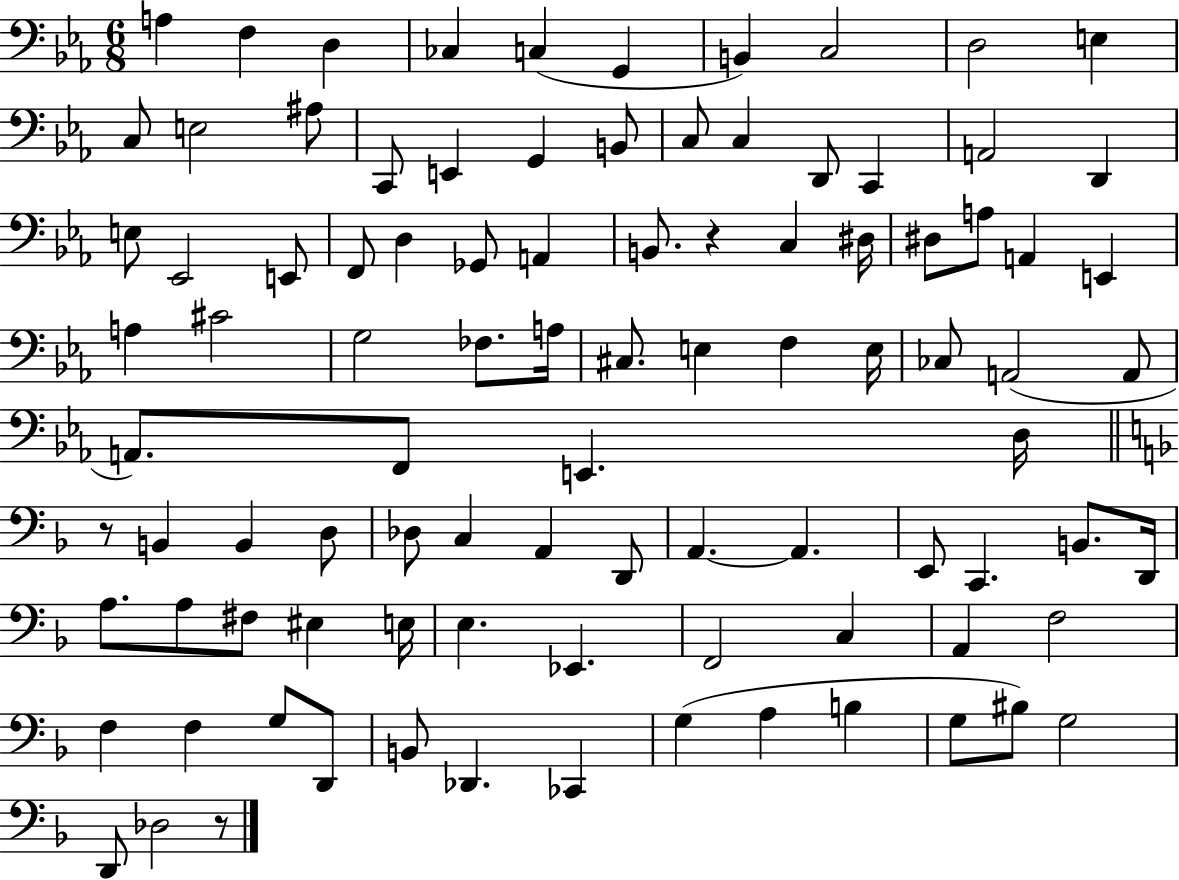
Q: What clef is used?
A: bass